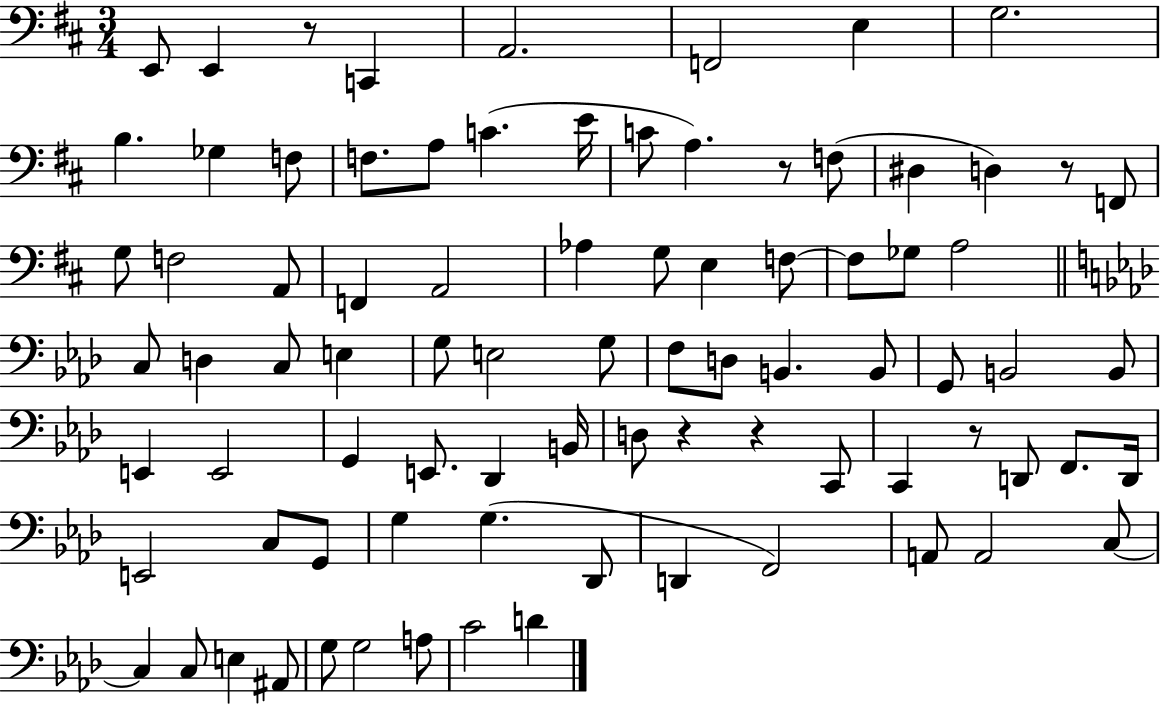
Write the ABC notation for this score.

X:1
T:
M:3/4
L:1/8
K:D clef=bass
E,, E,,2 z =C,,2 | A,,6 | =F,,4 E,2 | G,6 |
B,3 _G,2 =F, | =F,3/2 A, (=C3 E/2 | =C A,3) z (=F, | ^D,2 =D,2) z =F,, |
G, =F,4 A,, | =F,,2 A,,4 | _A,2 G, E,2 =F,- | =F, _G, A,4 ||
K:Fm clef=bass
C, =D,2 C, =E,2 | G, =E,4 G, | F, =D, =B,,3 =B,, | G,, =B,,4 =B,, |
=E,,2 =E,,4 | G,,2 =E,,3/2 D,,2 =B,,/2 | =D, z2 z2 C,, | C,,2 z =D,, F,,3/2 =D,,/2 |
=E,,4 C, G,, | G,2 (G,3 D,, | =D,,2 F,,4) | =A,, =A,,4 C,- |
C,2 C, =E,2 ^A,, | G, G,4 =A, | C4 =D2 |]